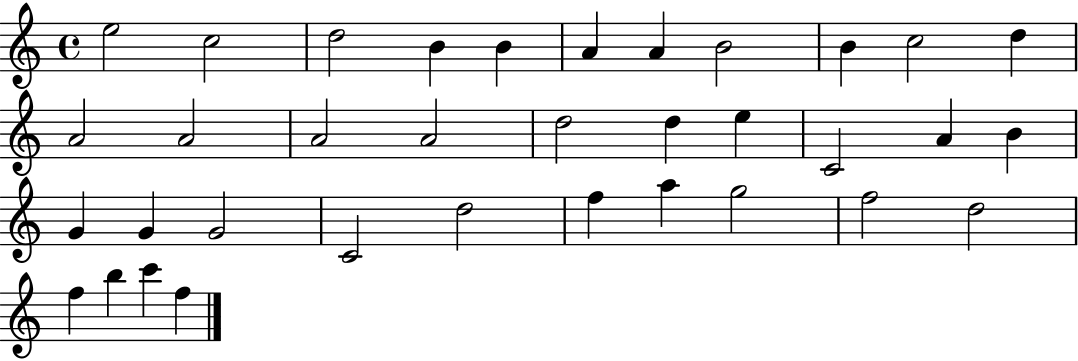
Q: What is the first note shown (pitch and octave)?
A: E5